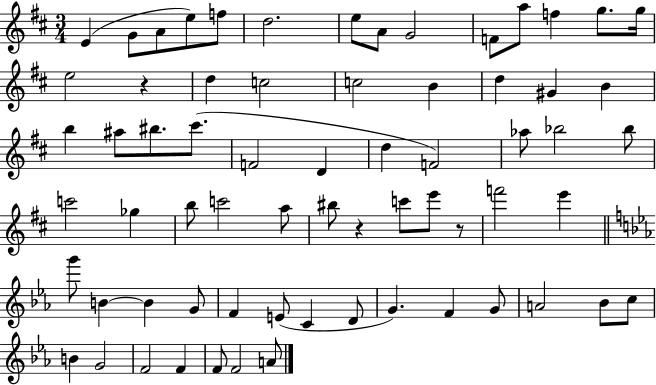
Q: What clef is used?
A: treble